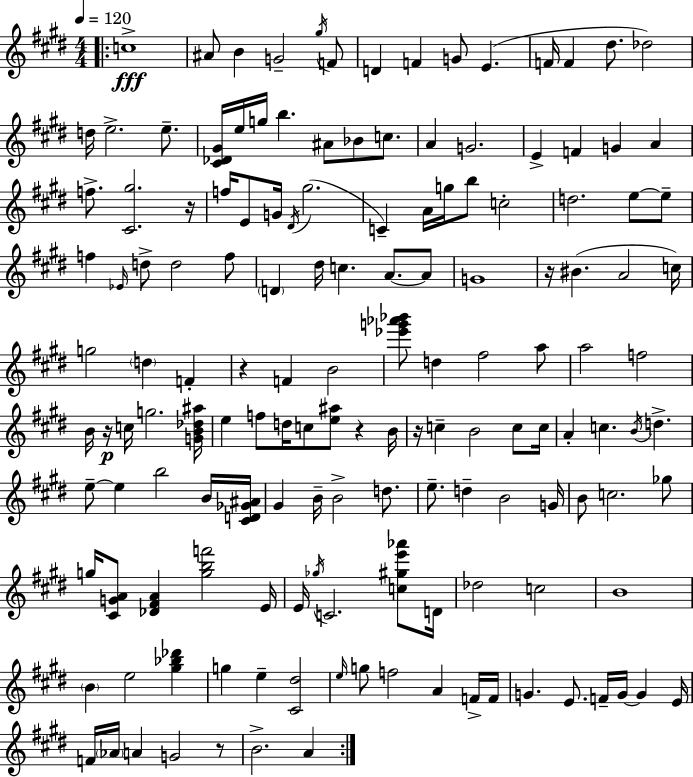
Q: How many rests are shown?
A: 7